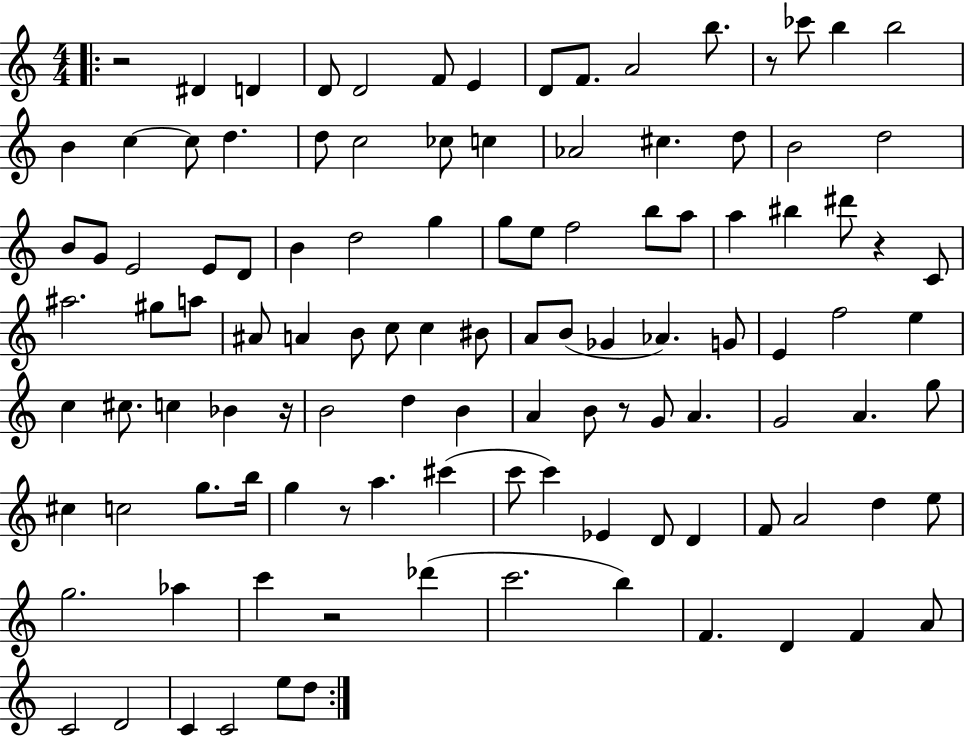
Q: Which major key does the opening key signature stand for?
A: C major